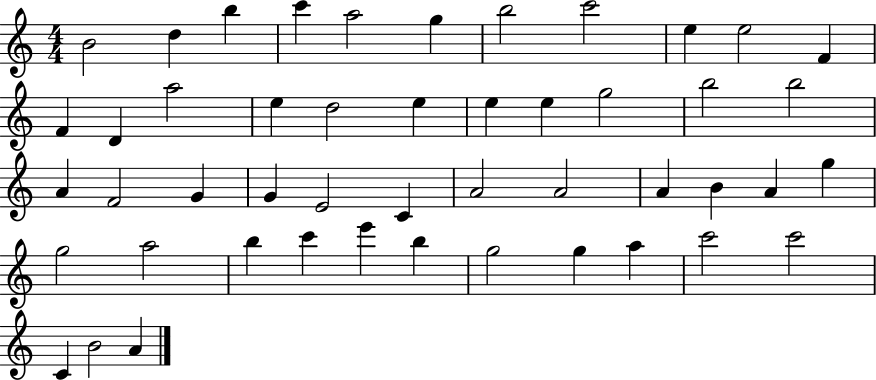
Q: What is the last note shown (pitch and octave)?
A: A4